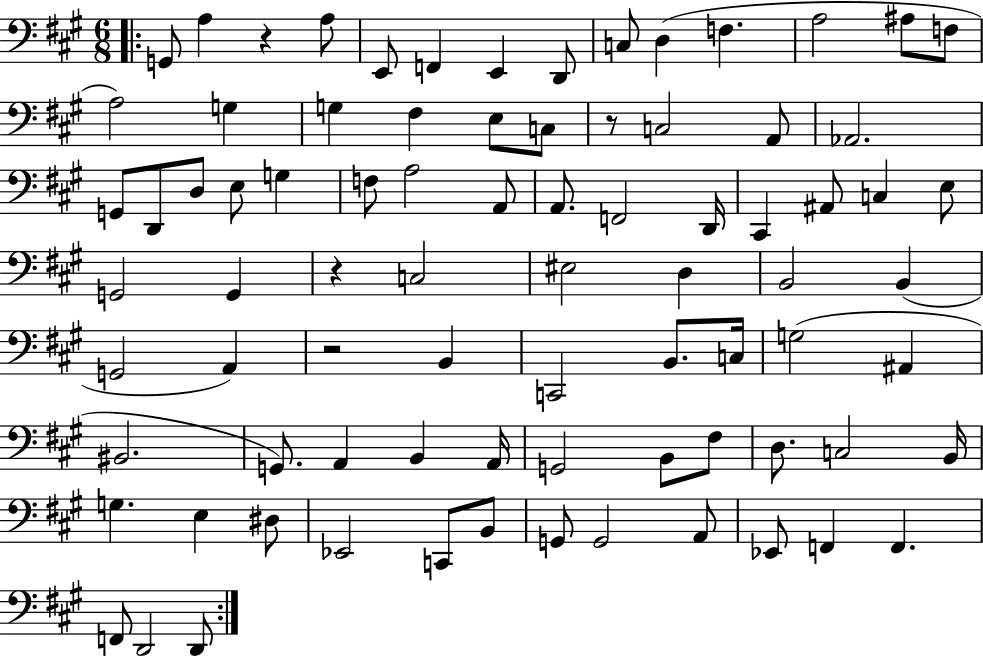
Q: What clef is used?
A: bass